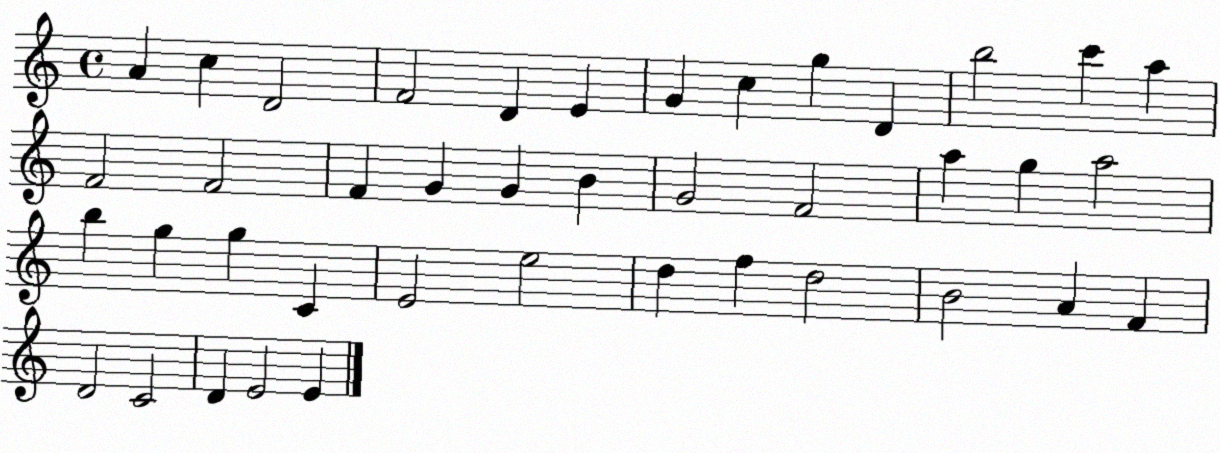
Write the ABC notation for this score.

X:1
T:
M:C
L:1/8
K:C
A2 c2 D4 | F4 D2 E2 | G2 c2 g2 D2 | b4 c'2 a2 |
F4 F4 | F2 G2 G2 B2 | G4 F4 | a2 g2 a4 |
b2 g2 g2 C2 | E4 e4 | d2 f2 d4 | B4 A2 F2 |
D4 C4 | D2 E4 E2 |]